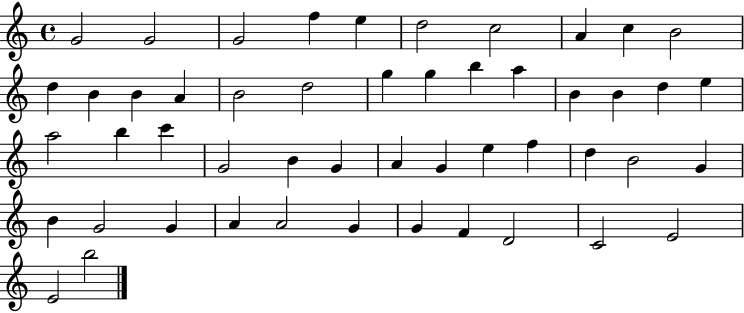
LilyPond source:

{
  \clef treble
  \time 4/4
  \defaultTimeSignature
  \key c \major
  g'2 g'2 | g'2 f''4 e''4 | d''2 c''2 | a'4 c''4 b'2 | \break d''4 b'4 b'4 a'4 | b'2 d''2 | g''4 g''4 b''4 a''4 | b'4 b'4 d''4 e''4 | \break a''2 b''4 c'''4 | g'2 b'4 g'4 | a'4 g'4 e''4 f''4 | d''4 b'2 g'4 | \break b'4 g'2 g'4 | a'4 a'2 g'4 | g'4 f'4 d'2 | c'2 e'2 | \break e'2 b''2 | \bar "|."
}